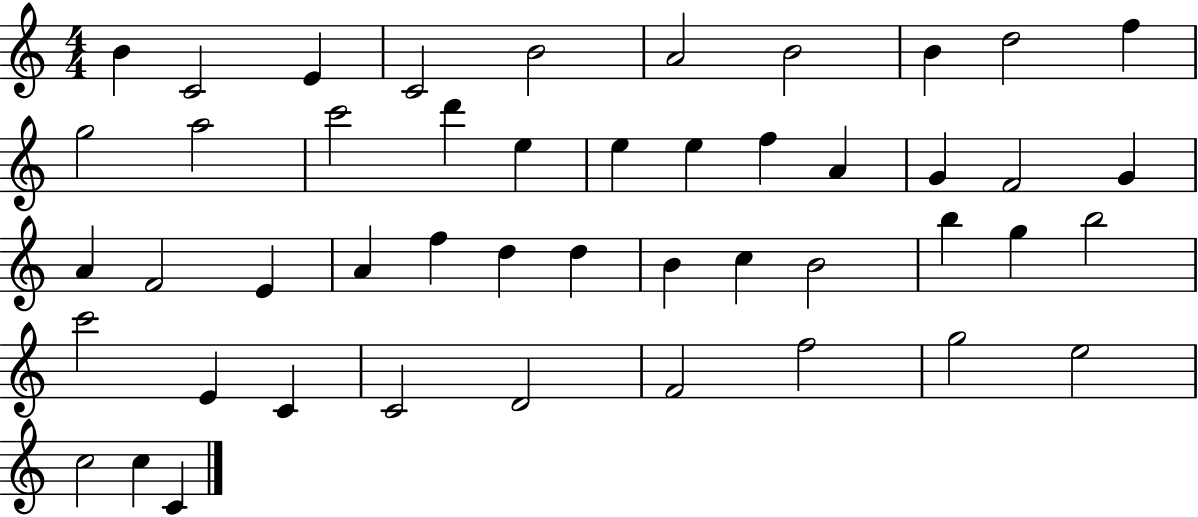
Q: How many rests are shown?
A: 0